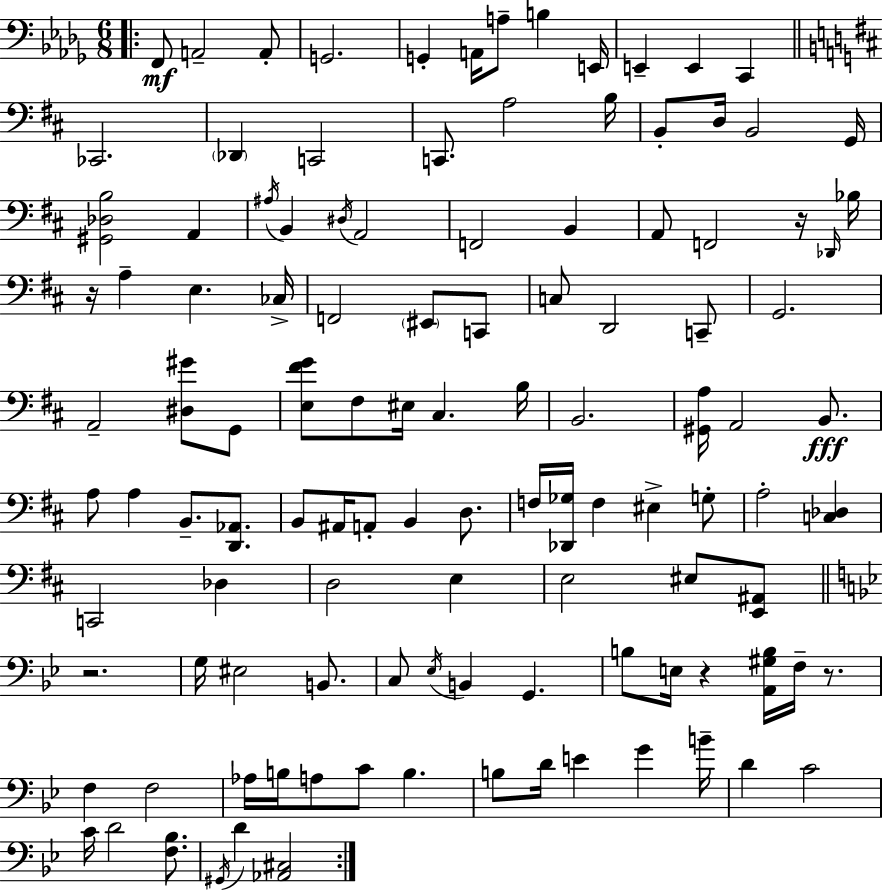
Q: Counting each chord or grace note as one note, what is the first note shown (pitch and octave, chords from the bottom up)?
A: F2